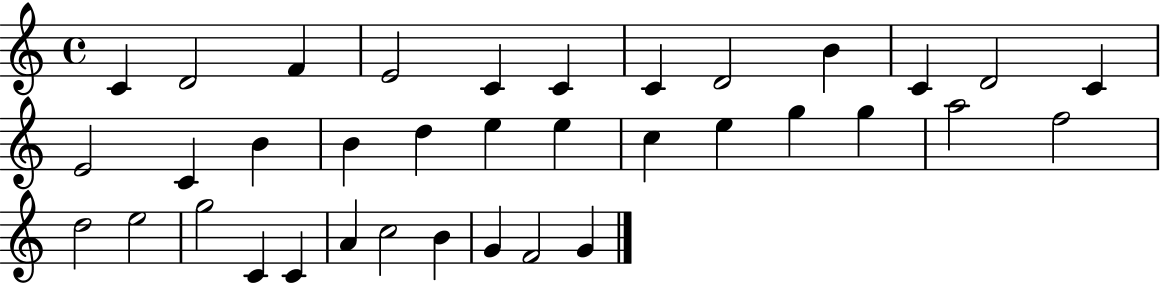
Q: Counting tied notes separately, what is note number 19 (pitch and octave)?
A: E5